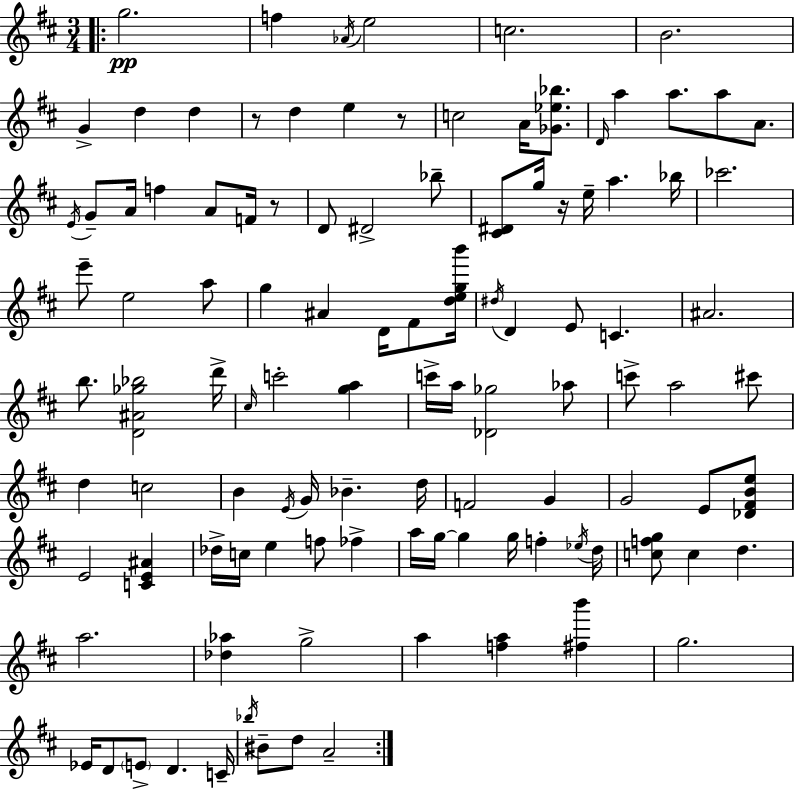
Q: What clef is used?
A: treble